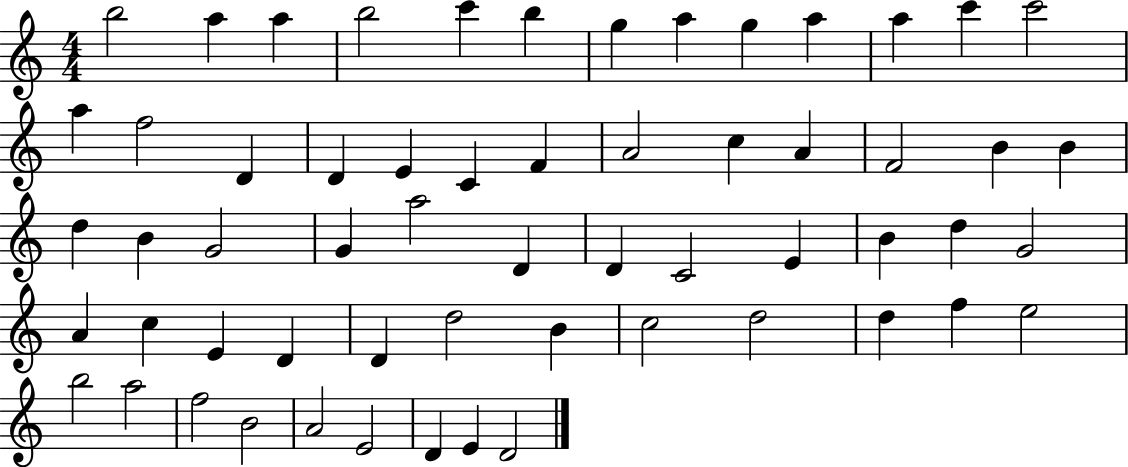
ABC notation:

X:1
T:
M:4/4
L:1/8
K:C
b4 a2 a2 | b4 c'2 b2 | g2 a2 g2 a2 | a2 c'2 c'4 |
a2 f4 D2 | D2 E2 C2 F2 | A4 c2 A2 | F4 B2 B2 |
d2 B2 G4 | G2 a4 D2 | D2 C4 E2 | B2 d2 G4 |
A2 c2 E2 D2 | D2 d4 B2 | c4 d4 | d2 f2 e4 |
b4 a4 | f4 B4 | A4 E4 | D2 E2 D4 |]